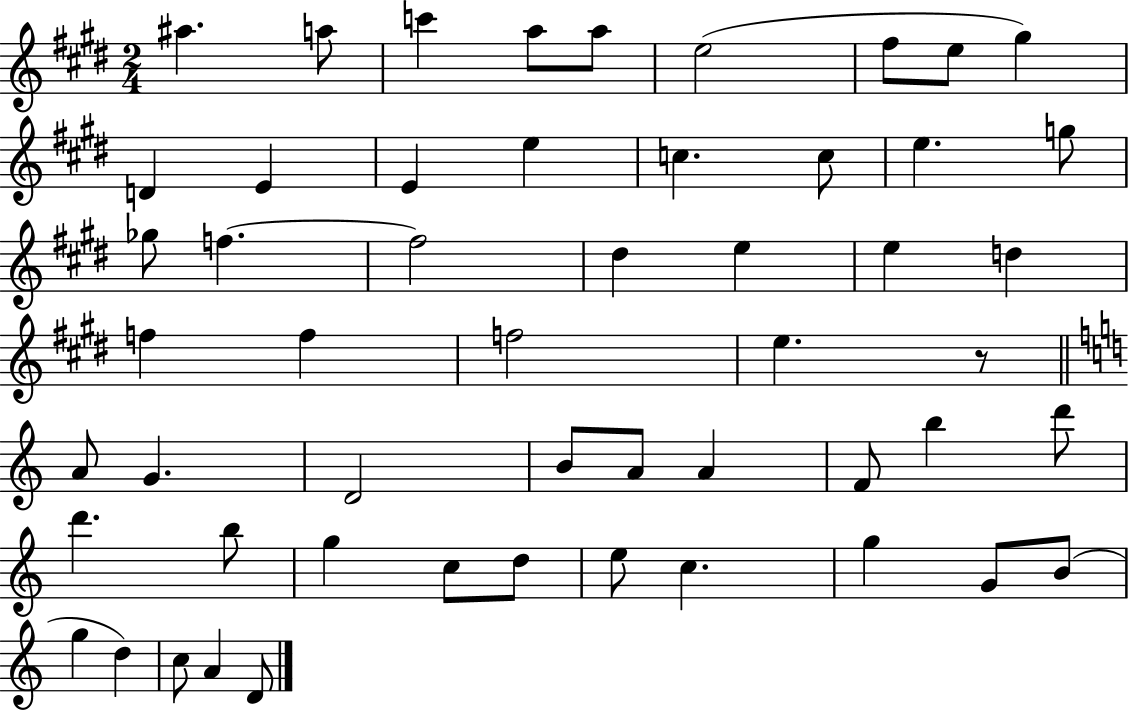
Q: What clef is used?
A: treble